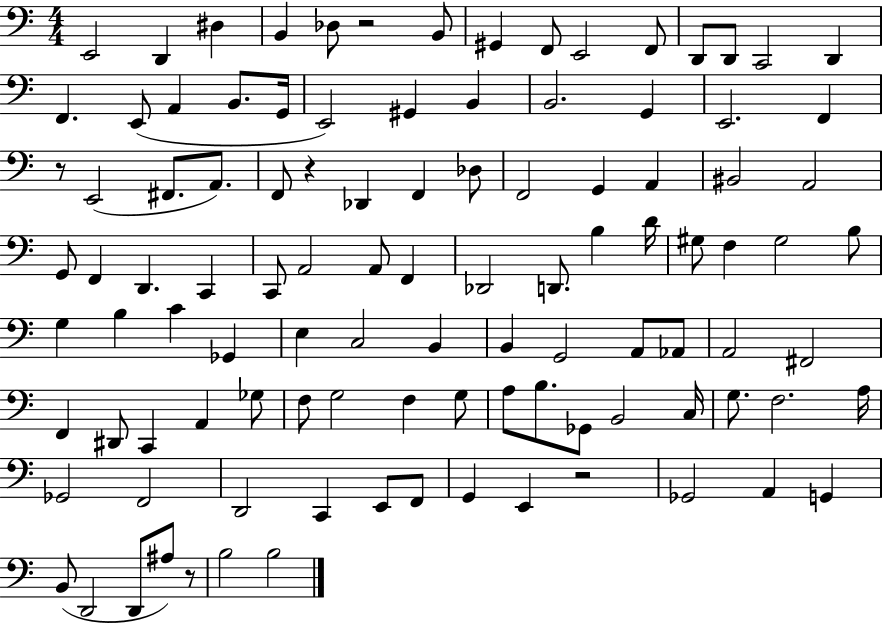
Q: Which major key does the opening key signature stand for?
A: C major